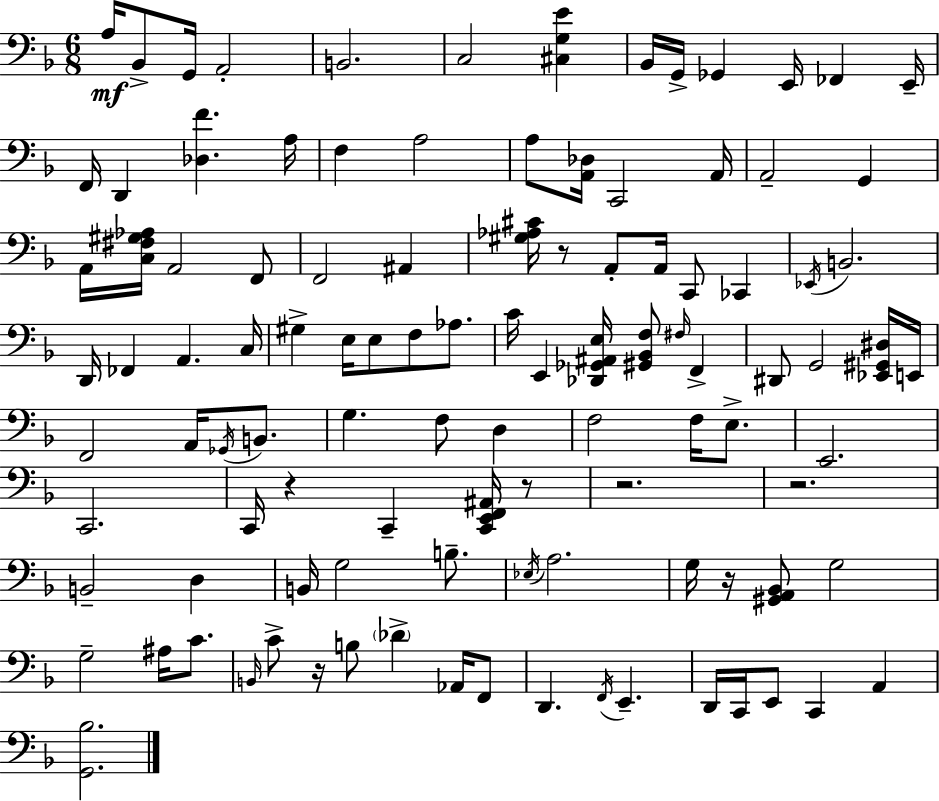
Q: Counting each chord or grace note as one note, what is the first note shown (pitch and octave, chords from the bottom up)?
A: A3